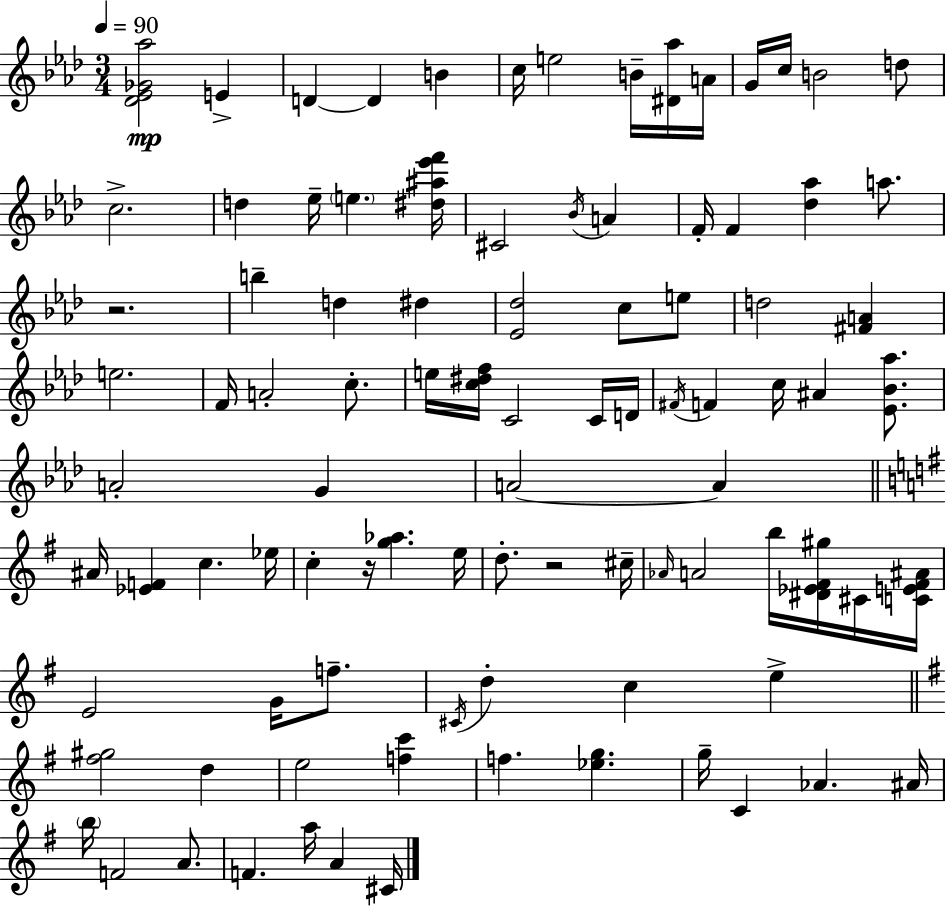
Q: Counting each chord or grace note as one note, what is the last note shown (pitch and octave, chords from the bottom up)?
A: C#4